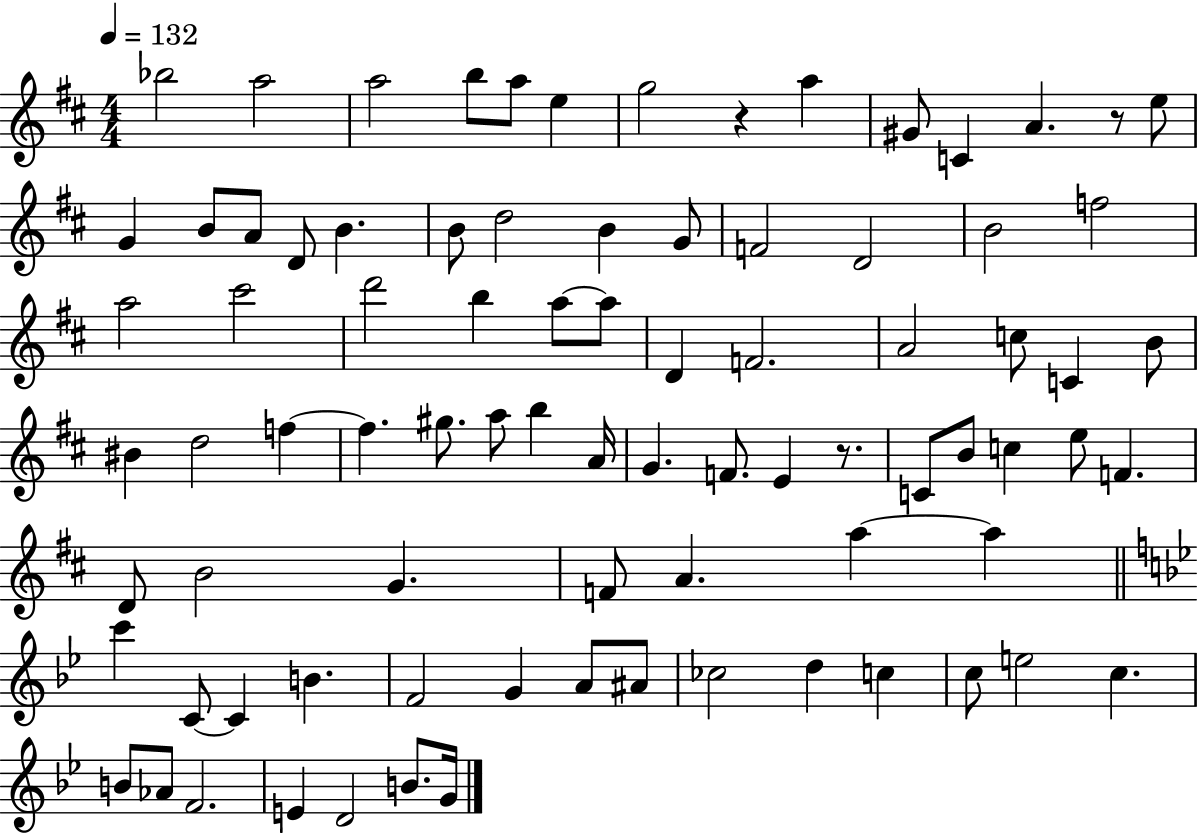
Bb5/h A5/h A5/h B5/e A5/e E5/q G5/h R/q A5/q G#4/e C4/q A4/q. R/e E5/e G4/q B4/e A4/e D4/e B4/q. B4/e D5/h B4/q G4/e F4/h D4/h B4/h F5/h A5/h C#6/h D6/h B5/q A5/e A5/e D4/q F4/h. A4/h C5/e C4/q B4/e B#4/q D5/h F5/q F5/q. G#5/e. A5/e B5/q A4/s G4/q. F4/e. E4/q R/e. C4/e B4/e C5/q E5/e F4/q. D4/e B4/h G4/q. F4/e A4/q. A5/q A5/q C6/q C4/e C4/q B4/q. F4/h G4/q A4/e A#4/e Cb5/h D5/q C5/q C5/e E5/h C5/q. B4/e Ab4/e F4/h. E4/q D4/h B4/e. G4/s